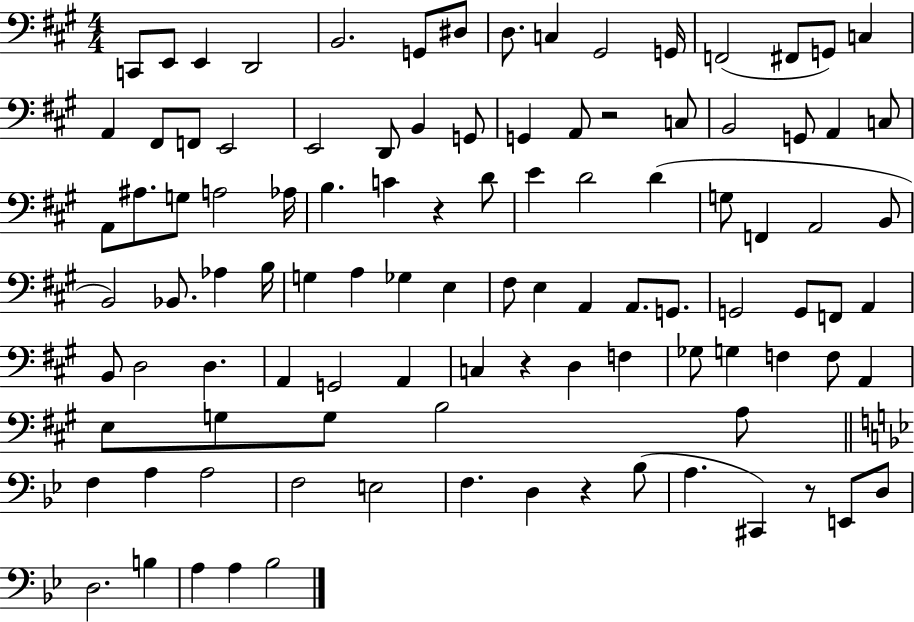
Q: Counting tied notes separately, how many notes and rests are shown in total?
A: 103